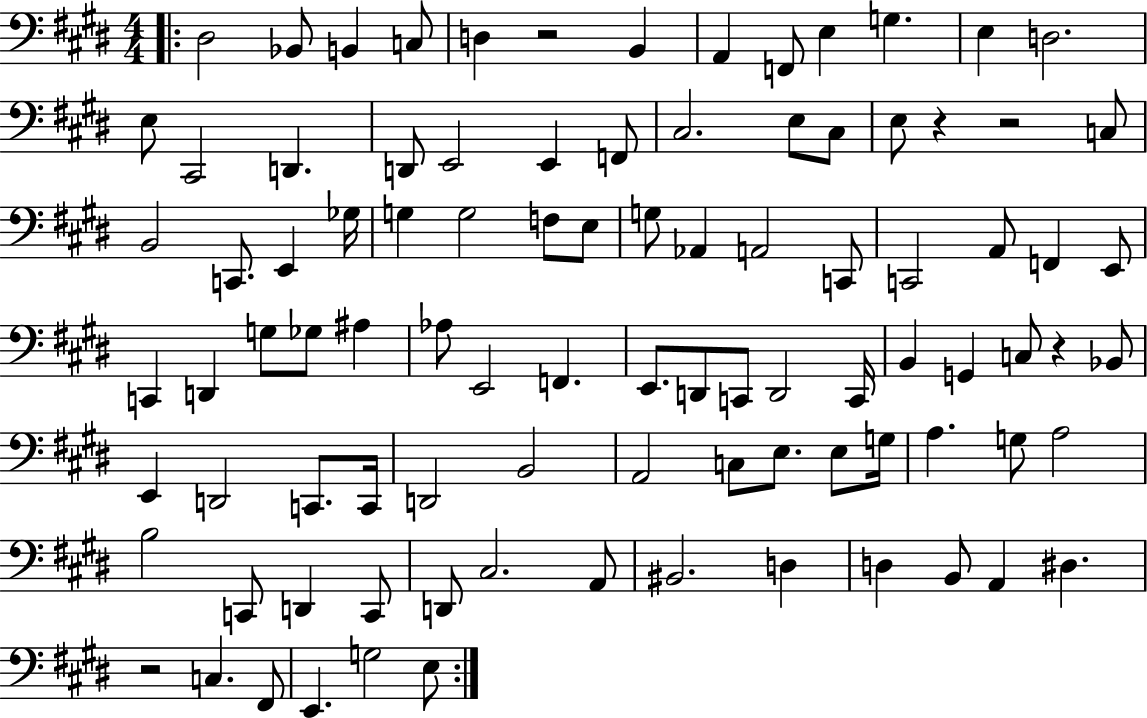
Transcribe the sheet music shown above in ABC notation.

X:1
T:
M:4/4
L:1/8
K:E clef=bass
|: D,4 _B,, =B,,2 =C, | =D,2 z4 B,,2 | A,,2 =F,, E,2 =G,3 | E,2 =D,6 |
E, C,,4 =D,,3 | =D,, E,,4 E,,2 =F,, | C,6 E, C, | E, z2 z4 =C, |
B,,4 =C,,3/2 E,,2 _G,/2 | =G,2 =G,4 =F, E, | =G, _A,,2 =A,,4 =C,, | =C,,4 A,, =F,,2 E,, |
=C,,2 =D,,2 =G, _G, ^A,2 | _A, E,,4 =F,,3 | E,,3/2 =D,, =C,, =D,,4 =C,,/2 | B,,2 =G,,2 =C, z2 _B,, |
E,,2 =D,,4 =C,,3/2 =C,,/2 | =D,,4 B,,4 | A,,4 =C, E,3/2 E, =G,/2 | A,3 =G, A,4 |
B,4 =C,, =D,,2 =C,, | =D,, C,6 A,, | ^B,,6 =D,2 | =D,2 B,, A,,2 ^D,3 |
z4 =C,3 F,, | E,,3 =G,4 E, :|